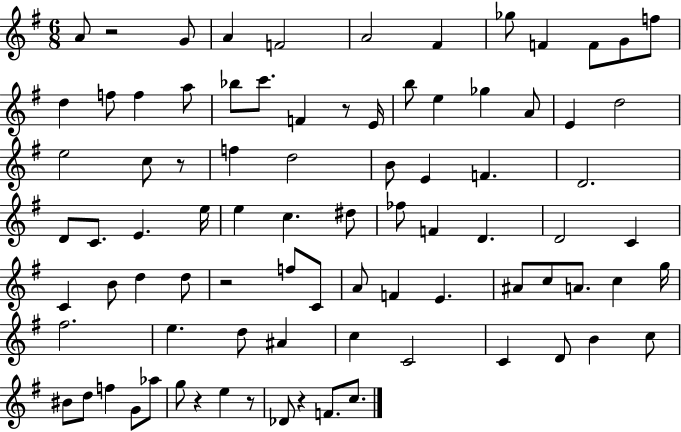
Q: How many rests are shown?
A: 7